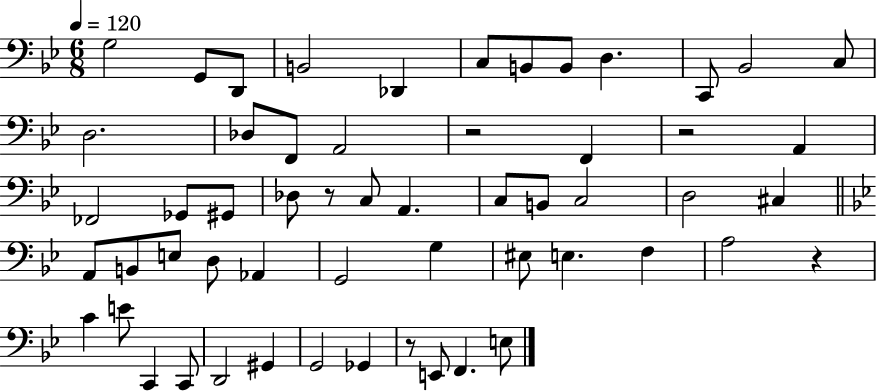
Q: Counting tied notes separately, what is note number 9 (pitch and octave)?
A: D3